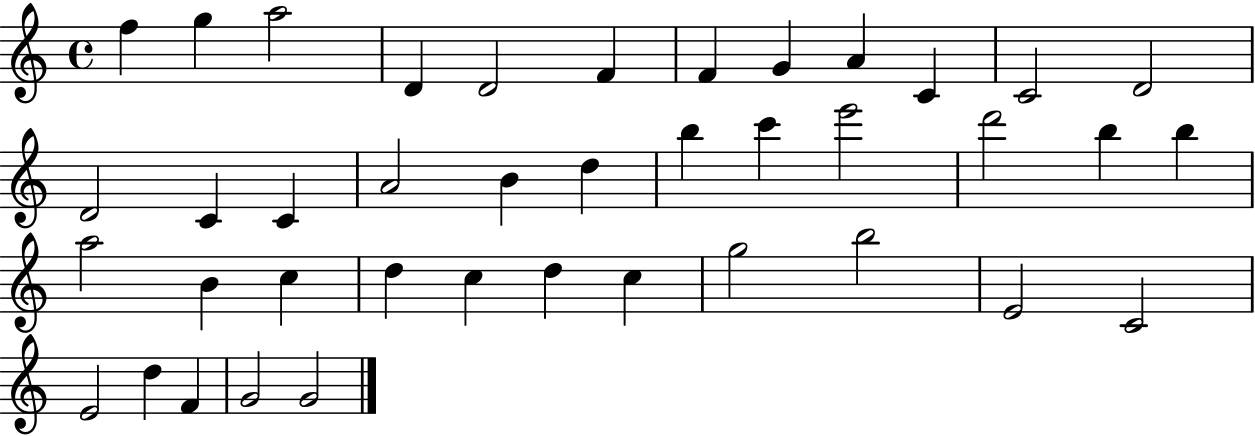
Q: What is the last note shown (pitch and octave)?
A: G4